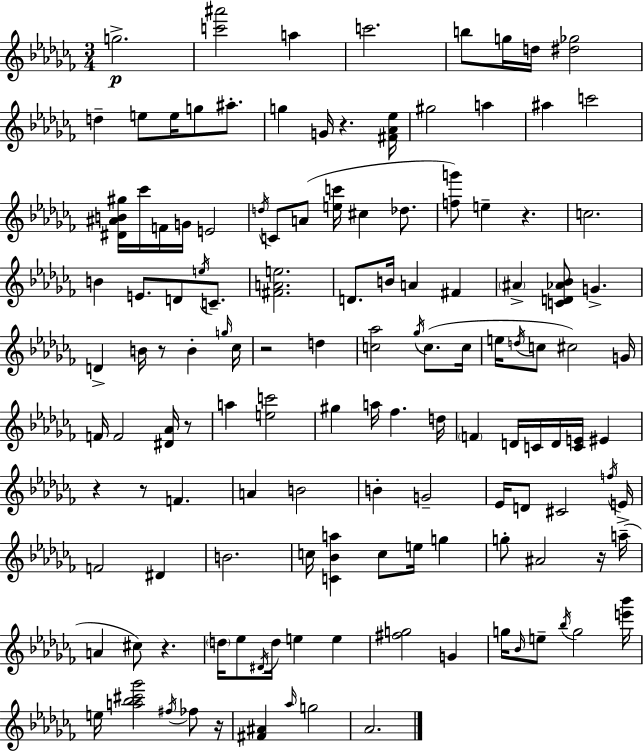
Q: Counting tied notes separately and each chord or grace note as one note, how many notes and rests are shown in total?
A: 132